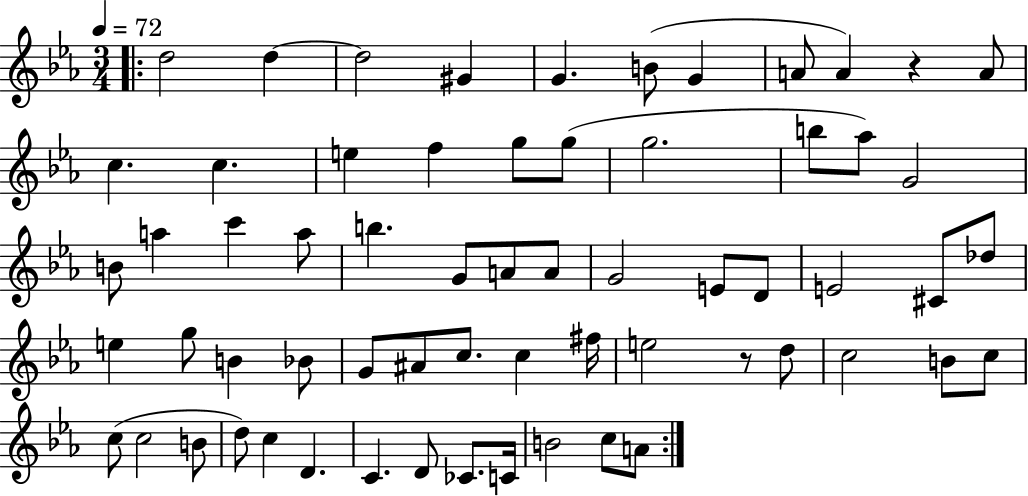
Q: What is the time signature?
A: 3/4